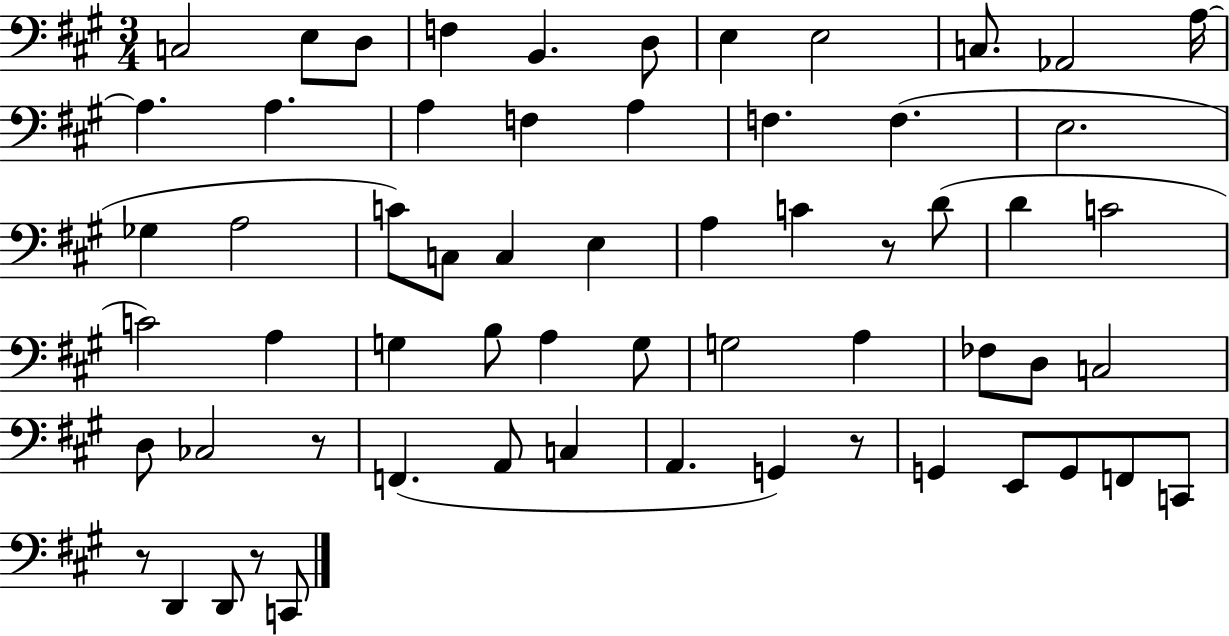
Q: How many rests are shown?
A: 5